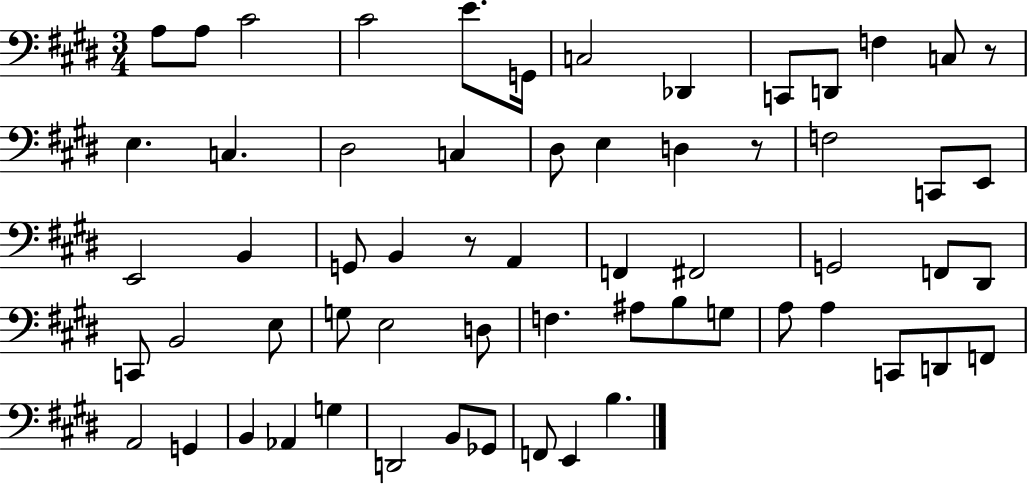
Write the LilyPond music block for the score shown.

{
  \clef bass
  \numericTimeSignature
  \time 3/4
  \key e \major
  a8 a8 cis'2 | cis'2 e'8. g,16 | c2 des,4 | c,8 d,8 f4 c8 r8 | \break e4. c4. | dis2 c4 | dis8 e4 d4 r8 | f2 c,8 e,8 | \break e,2 b,4 | g,8 b,4 r8 a,4 | f,4 fis,2 | g,2 f,8 dis,8 | \break c,8 b,2 e8 | g8 e2 d8 | f4. ais8 b8 g8 | a8 a4 c,8 d,8 f,8 | \break a,2 g,4 | b,4 aes,4 g4 | d,2 b,8 ges,8 | f,8 e,4 b4. | \break \bar "|."
}